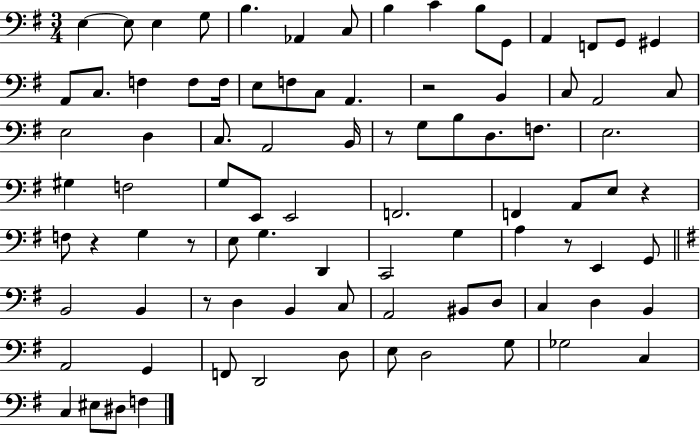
{
  \clef bass
  \numericTimeSignature
  \time 3/4
  \key g \major
  e4~ e8 e4 g8 | b4. aes,4 c8 | b4 c'4 b8 g,8 | a,4 f,8 g,8 gis,4 | \break a,8 c8. f4 f8 f16 | e8 f8 c8 a,4. | r2 b,4 | c8 a,2 c8 | \break e2 d4 | c8. a,2 b,16 | r8 g8 b8 d8. f8. | e2. | \break gis4 f2 | g8 e,8 e,2 | f,2. | f,4 a,8 e8 r4 | \break f8 r4 g4 r8 | e8 g4. d,4 | c,2 g4 | a4 r8 e,4 g,8 | \break \bar "||" \break \key g \major b,2 b,4 | r8 d4 b,4 c8 | a,2 bis,8 d8 | c4 d4 b,4 | \break a,2 g,4 | f,8 d,2 d8 | e8 d2 g8 | ges2 c4 | \break c4 eis8 dis8 f4 | \bar "|."
}